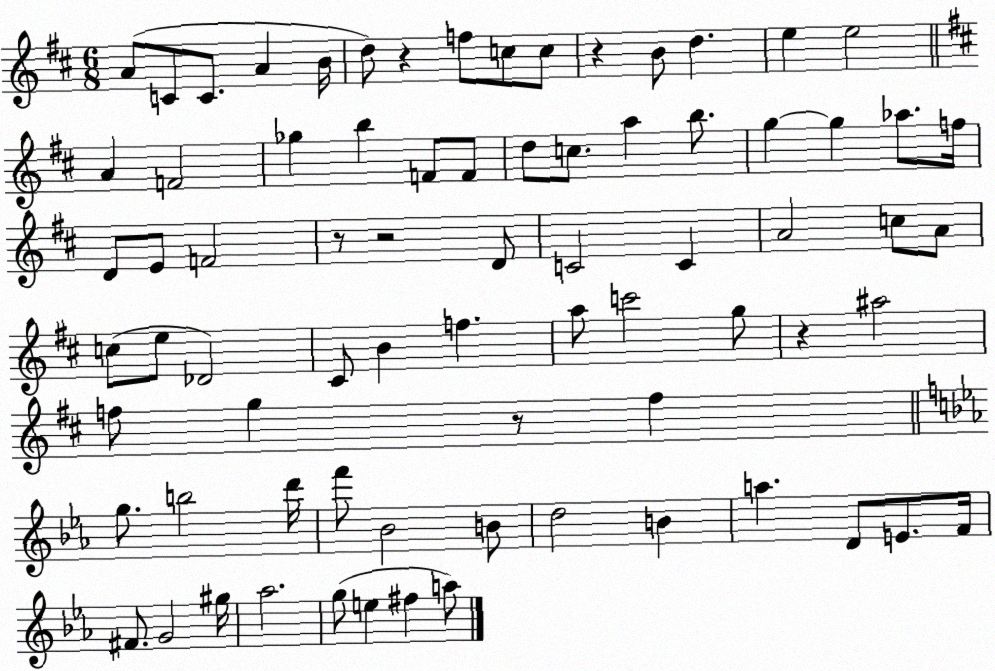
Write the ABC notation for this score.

X:1
T:
M:6/8
L:1/8
K:D
(A =C =C3/2 A2 B/2 | d) z2 =f =c =c | z2 B d3 | e2 e4 ||
K:D
A2 =F4 | _g2 b2 =F =F | d =c3/2 a2 b3/2 | g2- g2 _a3/2 =f/2 |
D E =F4 | z z4 D | =C4 =C2 | A4 =c A |
(=c e _D4) | C B2 =f3 | a =c'4 g | z2 ^a4 |
=f g2 z =f2 ||
K:Eb
g3/2 =b4 d'/2 | f' B4 =B | d4 =B2 | =a3 D =E3/2 F/2 |
^F3/2 G4 ^g/2 | a6 | (g =e2 ^f2 =a) |]